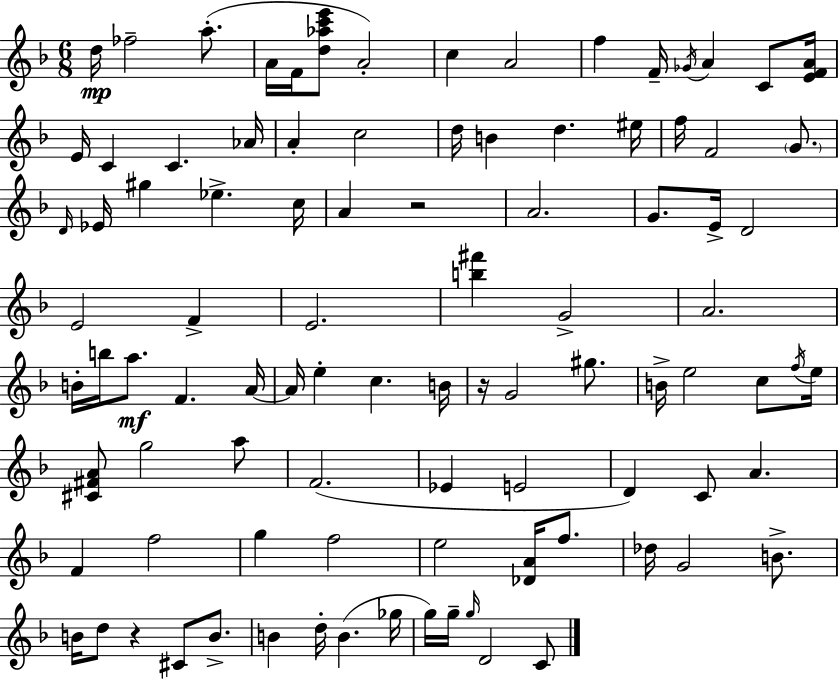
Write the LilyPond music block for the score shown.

{
  \clef treble
  \numericTimeSignature
  \time 6/8
  \key f \major
  d''16\mp fes''2-- a''8.-.( | a'16 f'16 <d'' aes'' c''' e'''>8 a'2-.) | c''4 a'2 | f''4 f'16-- \acciaccatura { ges'16 } a'4 c'8 <e' f' a'>16 | \break e'16 c'4 c'4. aes'16 | a'4-. c''2 | d''16 b'4 d''4. eis''16 | f''16 f'2 \parenthesize g'8. | \break \grace { d'16 } ees'16 gis''4 ees''4.-> c''16 | a'4 r2 | a'2. | g'8. e'16-> d'2 | \break e'2 f'4-> | e'2. | <b'' fis'''>4 g'2-> | a'2. | \break b'16-. b''16 a''8.\mf f'4. a'16~ | a'16 e''4-. c''4. b'16 | r16 g'2 gis''8. | b'16-> e''2 c''8 \acciaccatura { f''16 } e''16 | \break <cis' fis' a'>8 g''2 a''8 | f'2.( | ees'4 e'2 | d'4) c'8 a'4. | \break f'4 f''2 | g''4 f''2 | e''2 <des' a'>16 f''8. | des''16 g'2 b'8.-> | \break b'16 d''8 r4 cis'8 b'8.-> | b'4 d''16-. b'4.( ges''16 | g''16) g''16-- \grace { g''16 } d'2 c'8 | \bar "|."
}